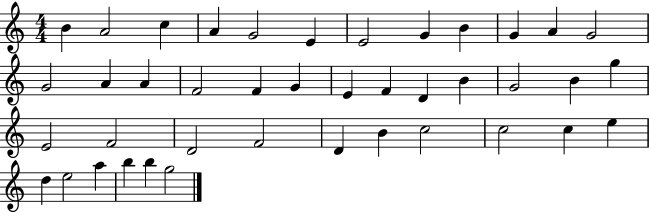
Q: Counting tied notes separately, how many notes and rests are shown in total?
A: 41